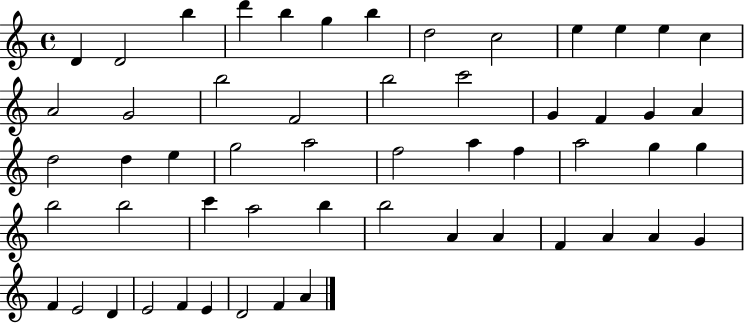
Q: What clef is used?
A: treble